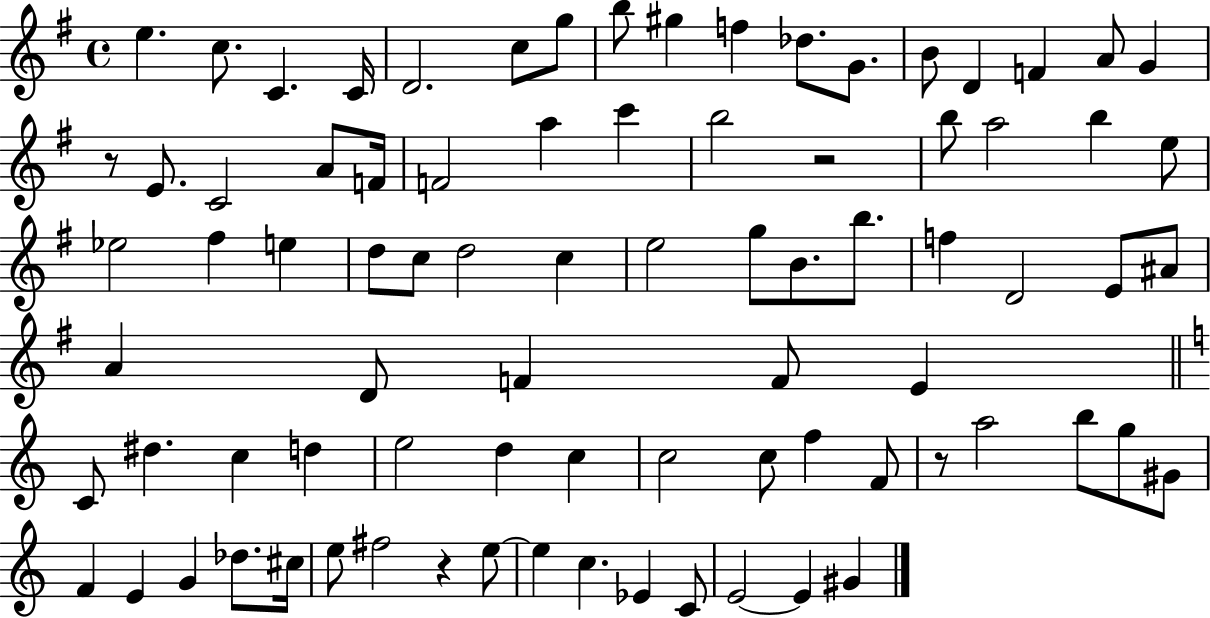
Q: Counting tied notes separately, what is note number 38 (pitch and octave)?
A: G5